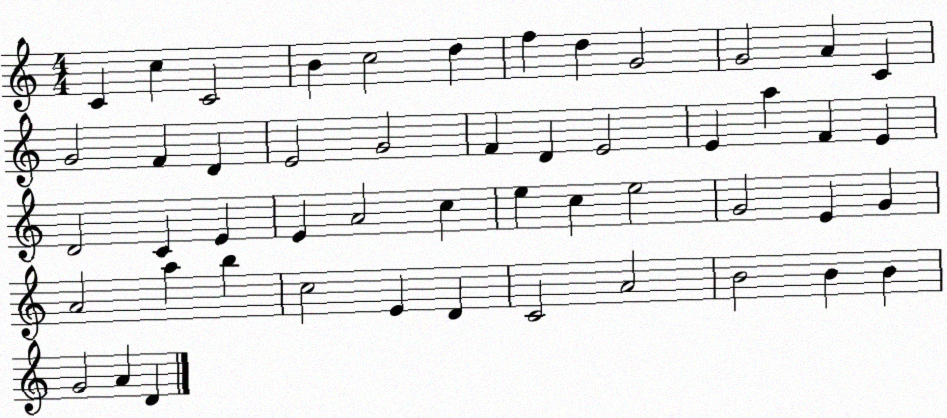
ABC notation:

X:1
T:
M:4/4
L:1/8
K:C
C2 c2 C4 | B2 c4 d2 | f2 d2 G4 | G4 A2 C2 |
G4 F2 D2 | E4 G4 | F2 D2 E4 | E2 a2 F2 E2 |
D4 C2 E2 | E2 A4 c2 | e2 c2 e4 | G4 E2 G2 |
A4 a2 b2 | c4 E2 D2 | C4 A4 | B4 B2 B2 |
G4 A2 D2 |]